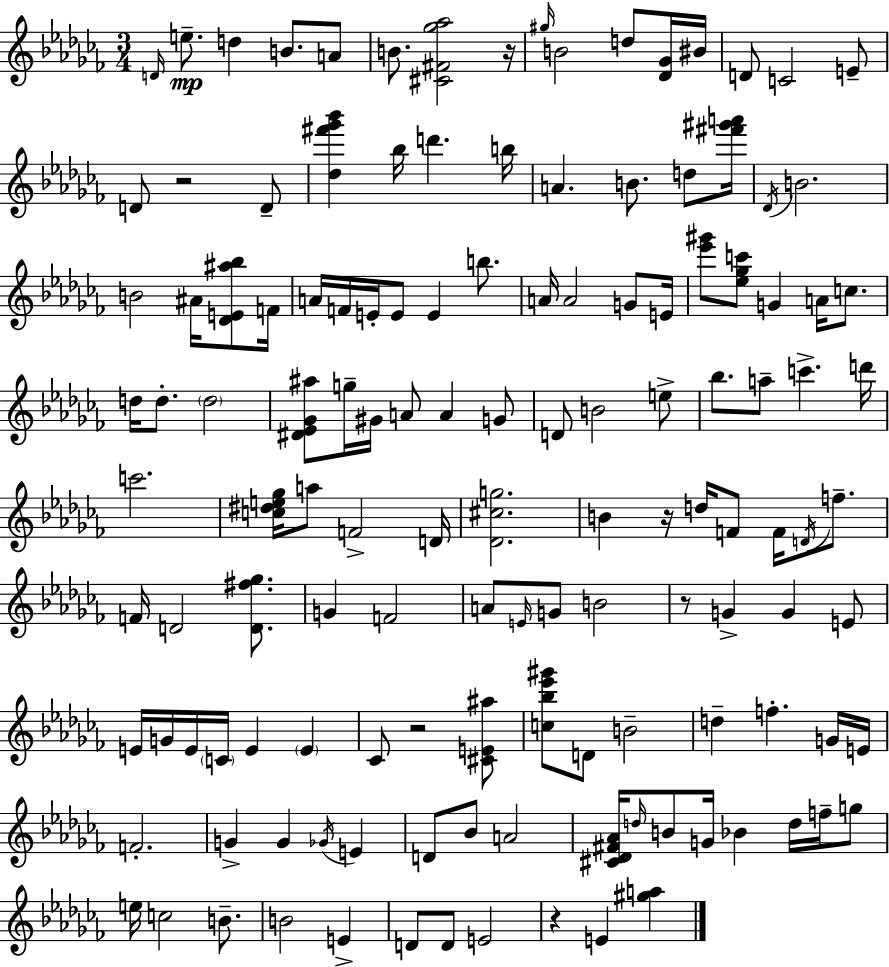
X:1
T:
M:3/4
L:1/8
K:Abm
{=D/2} !mp!!tenuto!=e3/2 =d2 =B3/2 =A | =B3/2 [^C^Fga]4 z/2 | {^g/2} =B4 =d [_D_G]/2 ^B/2 | =D =C4 !tenuto!=E |
=D z4 !tenuto!=D | [d^f'g'b']2 b/2 =d'3 =b/2 | =A3 =B3/2 =d [^f'^g'=a']/2 | {/D/2} =B6 |
=B4 ^A/2 [D=E^a_b] =F/2 | =A/2 =F/2 .=E/2 =E =E2 =b3/2 | =A/2 =A4 =G =E/2 | [e'^g'] [e_g=c'] =G2 =A/2 =c3/2 |
=d/2 .=d3/2 =d4 | [^DEG^a] !tenuto!=g/2 ^G/2 =A =A2 =G | =D =B4 !accent!=e | b3/2 !tenuto!=a !accent!=c'3 =d'/2 |
=c'6 | [=c^d=eg]/2 =a !accent!=F4 =D/2 | [D^c=g]6 | =B2 z/2 =d/2 =F =F/2 {/=D/2} !tenuto!=f3/2 |
=F/2 =D4 [=D^fg]3/2 | =G2 =F4 | =A {=E/2} =G =B4 | z !accent!=G2 =G2 =E |
=E/2 =G/2 =E/2 =C/2 =E2 =E2 | C z4 [^C=E^a] | [=cbe'^g'] =D !tenuto!=B4 | !tenuto!=d2 .=f3 =G/2 =E/2 |
.=F6 | !accent!=G2 =G2 {/_G/2} =E2 | =D B =A4 | [^CD^FA]/2 {=d/2} =B =G/2 _B2 =d/2 !tenuto!=f/2 =g |
=e/2 =c4 !tenuto!=B3/2 | =B4 !accent!=E2 | =D =D =E4 | z2 =E2 [^g=a]2 |]